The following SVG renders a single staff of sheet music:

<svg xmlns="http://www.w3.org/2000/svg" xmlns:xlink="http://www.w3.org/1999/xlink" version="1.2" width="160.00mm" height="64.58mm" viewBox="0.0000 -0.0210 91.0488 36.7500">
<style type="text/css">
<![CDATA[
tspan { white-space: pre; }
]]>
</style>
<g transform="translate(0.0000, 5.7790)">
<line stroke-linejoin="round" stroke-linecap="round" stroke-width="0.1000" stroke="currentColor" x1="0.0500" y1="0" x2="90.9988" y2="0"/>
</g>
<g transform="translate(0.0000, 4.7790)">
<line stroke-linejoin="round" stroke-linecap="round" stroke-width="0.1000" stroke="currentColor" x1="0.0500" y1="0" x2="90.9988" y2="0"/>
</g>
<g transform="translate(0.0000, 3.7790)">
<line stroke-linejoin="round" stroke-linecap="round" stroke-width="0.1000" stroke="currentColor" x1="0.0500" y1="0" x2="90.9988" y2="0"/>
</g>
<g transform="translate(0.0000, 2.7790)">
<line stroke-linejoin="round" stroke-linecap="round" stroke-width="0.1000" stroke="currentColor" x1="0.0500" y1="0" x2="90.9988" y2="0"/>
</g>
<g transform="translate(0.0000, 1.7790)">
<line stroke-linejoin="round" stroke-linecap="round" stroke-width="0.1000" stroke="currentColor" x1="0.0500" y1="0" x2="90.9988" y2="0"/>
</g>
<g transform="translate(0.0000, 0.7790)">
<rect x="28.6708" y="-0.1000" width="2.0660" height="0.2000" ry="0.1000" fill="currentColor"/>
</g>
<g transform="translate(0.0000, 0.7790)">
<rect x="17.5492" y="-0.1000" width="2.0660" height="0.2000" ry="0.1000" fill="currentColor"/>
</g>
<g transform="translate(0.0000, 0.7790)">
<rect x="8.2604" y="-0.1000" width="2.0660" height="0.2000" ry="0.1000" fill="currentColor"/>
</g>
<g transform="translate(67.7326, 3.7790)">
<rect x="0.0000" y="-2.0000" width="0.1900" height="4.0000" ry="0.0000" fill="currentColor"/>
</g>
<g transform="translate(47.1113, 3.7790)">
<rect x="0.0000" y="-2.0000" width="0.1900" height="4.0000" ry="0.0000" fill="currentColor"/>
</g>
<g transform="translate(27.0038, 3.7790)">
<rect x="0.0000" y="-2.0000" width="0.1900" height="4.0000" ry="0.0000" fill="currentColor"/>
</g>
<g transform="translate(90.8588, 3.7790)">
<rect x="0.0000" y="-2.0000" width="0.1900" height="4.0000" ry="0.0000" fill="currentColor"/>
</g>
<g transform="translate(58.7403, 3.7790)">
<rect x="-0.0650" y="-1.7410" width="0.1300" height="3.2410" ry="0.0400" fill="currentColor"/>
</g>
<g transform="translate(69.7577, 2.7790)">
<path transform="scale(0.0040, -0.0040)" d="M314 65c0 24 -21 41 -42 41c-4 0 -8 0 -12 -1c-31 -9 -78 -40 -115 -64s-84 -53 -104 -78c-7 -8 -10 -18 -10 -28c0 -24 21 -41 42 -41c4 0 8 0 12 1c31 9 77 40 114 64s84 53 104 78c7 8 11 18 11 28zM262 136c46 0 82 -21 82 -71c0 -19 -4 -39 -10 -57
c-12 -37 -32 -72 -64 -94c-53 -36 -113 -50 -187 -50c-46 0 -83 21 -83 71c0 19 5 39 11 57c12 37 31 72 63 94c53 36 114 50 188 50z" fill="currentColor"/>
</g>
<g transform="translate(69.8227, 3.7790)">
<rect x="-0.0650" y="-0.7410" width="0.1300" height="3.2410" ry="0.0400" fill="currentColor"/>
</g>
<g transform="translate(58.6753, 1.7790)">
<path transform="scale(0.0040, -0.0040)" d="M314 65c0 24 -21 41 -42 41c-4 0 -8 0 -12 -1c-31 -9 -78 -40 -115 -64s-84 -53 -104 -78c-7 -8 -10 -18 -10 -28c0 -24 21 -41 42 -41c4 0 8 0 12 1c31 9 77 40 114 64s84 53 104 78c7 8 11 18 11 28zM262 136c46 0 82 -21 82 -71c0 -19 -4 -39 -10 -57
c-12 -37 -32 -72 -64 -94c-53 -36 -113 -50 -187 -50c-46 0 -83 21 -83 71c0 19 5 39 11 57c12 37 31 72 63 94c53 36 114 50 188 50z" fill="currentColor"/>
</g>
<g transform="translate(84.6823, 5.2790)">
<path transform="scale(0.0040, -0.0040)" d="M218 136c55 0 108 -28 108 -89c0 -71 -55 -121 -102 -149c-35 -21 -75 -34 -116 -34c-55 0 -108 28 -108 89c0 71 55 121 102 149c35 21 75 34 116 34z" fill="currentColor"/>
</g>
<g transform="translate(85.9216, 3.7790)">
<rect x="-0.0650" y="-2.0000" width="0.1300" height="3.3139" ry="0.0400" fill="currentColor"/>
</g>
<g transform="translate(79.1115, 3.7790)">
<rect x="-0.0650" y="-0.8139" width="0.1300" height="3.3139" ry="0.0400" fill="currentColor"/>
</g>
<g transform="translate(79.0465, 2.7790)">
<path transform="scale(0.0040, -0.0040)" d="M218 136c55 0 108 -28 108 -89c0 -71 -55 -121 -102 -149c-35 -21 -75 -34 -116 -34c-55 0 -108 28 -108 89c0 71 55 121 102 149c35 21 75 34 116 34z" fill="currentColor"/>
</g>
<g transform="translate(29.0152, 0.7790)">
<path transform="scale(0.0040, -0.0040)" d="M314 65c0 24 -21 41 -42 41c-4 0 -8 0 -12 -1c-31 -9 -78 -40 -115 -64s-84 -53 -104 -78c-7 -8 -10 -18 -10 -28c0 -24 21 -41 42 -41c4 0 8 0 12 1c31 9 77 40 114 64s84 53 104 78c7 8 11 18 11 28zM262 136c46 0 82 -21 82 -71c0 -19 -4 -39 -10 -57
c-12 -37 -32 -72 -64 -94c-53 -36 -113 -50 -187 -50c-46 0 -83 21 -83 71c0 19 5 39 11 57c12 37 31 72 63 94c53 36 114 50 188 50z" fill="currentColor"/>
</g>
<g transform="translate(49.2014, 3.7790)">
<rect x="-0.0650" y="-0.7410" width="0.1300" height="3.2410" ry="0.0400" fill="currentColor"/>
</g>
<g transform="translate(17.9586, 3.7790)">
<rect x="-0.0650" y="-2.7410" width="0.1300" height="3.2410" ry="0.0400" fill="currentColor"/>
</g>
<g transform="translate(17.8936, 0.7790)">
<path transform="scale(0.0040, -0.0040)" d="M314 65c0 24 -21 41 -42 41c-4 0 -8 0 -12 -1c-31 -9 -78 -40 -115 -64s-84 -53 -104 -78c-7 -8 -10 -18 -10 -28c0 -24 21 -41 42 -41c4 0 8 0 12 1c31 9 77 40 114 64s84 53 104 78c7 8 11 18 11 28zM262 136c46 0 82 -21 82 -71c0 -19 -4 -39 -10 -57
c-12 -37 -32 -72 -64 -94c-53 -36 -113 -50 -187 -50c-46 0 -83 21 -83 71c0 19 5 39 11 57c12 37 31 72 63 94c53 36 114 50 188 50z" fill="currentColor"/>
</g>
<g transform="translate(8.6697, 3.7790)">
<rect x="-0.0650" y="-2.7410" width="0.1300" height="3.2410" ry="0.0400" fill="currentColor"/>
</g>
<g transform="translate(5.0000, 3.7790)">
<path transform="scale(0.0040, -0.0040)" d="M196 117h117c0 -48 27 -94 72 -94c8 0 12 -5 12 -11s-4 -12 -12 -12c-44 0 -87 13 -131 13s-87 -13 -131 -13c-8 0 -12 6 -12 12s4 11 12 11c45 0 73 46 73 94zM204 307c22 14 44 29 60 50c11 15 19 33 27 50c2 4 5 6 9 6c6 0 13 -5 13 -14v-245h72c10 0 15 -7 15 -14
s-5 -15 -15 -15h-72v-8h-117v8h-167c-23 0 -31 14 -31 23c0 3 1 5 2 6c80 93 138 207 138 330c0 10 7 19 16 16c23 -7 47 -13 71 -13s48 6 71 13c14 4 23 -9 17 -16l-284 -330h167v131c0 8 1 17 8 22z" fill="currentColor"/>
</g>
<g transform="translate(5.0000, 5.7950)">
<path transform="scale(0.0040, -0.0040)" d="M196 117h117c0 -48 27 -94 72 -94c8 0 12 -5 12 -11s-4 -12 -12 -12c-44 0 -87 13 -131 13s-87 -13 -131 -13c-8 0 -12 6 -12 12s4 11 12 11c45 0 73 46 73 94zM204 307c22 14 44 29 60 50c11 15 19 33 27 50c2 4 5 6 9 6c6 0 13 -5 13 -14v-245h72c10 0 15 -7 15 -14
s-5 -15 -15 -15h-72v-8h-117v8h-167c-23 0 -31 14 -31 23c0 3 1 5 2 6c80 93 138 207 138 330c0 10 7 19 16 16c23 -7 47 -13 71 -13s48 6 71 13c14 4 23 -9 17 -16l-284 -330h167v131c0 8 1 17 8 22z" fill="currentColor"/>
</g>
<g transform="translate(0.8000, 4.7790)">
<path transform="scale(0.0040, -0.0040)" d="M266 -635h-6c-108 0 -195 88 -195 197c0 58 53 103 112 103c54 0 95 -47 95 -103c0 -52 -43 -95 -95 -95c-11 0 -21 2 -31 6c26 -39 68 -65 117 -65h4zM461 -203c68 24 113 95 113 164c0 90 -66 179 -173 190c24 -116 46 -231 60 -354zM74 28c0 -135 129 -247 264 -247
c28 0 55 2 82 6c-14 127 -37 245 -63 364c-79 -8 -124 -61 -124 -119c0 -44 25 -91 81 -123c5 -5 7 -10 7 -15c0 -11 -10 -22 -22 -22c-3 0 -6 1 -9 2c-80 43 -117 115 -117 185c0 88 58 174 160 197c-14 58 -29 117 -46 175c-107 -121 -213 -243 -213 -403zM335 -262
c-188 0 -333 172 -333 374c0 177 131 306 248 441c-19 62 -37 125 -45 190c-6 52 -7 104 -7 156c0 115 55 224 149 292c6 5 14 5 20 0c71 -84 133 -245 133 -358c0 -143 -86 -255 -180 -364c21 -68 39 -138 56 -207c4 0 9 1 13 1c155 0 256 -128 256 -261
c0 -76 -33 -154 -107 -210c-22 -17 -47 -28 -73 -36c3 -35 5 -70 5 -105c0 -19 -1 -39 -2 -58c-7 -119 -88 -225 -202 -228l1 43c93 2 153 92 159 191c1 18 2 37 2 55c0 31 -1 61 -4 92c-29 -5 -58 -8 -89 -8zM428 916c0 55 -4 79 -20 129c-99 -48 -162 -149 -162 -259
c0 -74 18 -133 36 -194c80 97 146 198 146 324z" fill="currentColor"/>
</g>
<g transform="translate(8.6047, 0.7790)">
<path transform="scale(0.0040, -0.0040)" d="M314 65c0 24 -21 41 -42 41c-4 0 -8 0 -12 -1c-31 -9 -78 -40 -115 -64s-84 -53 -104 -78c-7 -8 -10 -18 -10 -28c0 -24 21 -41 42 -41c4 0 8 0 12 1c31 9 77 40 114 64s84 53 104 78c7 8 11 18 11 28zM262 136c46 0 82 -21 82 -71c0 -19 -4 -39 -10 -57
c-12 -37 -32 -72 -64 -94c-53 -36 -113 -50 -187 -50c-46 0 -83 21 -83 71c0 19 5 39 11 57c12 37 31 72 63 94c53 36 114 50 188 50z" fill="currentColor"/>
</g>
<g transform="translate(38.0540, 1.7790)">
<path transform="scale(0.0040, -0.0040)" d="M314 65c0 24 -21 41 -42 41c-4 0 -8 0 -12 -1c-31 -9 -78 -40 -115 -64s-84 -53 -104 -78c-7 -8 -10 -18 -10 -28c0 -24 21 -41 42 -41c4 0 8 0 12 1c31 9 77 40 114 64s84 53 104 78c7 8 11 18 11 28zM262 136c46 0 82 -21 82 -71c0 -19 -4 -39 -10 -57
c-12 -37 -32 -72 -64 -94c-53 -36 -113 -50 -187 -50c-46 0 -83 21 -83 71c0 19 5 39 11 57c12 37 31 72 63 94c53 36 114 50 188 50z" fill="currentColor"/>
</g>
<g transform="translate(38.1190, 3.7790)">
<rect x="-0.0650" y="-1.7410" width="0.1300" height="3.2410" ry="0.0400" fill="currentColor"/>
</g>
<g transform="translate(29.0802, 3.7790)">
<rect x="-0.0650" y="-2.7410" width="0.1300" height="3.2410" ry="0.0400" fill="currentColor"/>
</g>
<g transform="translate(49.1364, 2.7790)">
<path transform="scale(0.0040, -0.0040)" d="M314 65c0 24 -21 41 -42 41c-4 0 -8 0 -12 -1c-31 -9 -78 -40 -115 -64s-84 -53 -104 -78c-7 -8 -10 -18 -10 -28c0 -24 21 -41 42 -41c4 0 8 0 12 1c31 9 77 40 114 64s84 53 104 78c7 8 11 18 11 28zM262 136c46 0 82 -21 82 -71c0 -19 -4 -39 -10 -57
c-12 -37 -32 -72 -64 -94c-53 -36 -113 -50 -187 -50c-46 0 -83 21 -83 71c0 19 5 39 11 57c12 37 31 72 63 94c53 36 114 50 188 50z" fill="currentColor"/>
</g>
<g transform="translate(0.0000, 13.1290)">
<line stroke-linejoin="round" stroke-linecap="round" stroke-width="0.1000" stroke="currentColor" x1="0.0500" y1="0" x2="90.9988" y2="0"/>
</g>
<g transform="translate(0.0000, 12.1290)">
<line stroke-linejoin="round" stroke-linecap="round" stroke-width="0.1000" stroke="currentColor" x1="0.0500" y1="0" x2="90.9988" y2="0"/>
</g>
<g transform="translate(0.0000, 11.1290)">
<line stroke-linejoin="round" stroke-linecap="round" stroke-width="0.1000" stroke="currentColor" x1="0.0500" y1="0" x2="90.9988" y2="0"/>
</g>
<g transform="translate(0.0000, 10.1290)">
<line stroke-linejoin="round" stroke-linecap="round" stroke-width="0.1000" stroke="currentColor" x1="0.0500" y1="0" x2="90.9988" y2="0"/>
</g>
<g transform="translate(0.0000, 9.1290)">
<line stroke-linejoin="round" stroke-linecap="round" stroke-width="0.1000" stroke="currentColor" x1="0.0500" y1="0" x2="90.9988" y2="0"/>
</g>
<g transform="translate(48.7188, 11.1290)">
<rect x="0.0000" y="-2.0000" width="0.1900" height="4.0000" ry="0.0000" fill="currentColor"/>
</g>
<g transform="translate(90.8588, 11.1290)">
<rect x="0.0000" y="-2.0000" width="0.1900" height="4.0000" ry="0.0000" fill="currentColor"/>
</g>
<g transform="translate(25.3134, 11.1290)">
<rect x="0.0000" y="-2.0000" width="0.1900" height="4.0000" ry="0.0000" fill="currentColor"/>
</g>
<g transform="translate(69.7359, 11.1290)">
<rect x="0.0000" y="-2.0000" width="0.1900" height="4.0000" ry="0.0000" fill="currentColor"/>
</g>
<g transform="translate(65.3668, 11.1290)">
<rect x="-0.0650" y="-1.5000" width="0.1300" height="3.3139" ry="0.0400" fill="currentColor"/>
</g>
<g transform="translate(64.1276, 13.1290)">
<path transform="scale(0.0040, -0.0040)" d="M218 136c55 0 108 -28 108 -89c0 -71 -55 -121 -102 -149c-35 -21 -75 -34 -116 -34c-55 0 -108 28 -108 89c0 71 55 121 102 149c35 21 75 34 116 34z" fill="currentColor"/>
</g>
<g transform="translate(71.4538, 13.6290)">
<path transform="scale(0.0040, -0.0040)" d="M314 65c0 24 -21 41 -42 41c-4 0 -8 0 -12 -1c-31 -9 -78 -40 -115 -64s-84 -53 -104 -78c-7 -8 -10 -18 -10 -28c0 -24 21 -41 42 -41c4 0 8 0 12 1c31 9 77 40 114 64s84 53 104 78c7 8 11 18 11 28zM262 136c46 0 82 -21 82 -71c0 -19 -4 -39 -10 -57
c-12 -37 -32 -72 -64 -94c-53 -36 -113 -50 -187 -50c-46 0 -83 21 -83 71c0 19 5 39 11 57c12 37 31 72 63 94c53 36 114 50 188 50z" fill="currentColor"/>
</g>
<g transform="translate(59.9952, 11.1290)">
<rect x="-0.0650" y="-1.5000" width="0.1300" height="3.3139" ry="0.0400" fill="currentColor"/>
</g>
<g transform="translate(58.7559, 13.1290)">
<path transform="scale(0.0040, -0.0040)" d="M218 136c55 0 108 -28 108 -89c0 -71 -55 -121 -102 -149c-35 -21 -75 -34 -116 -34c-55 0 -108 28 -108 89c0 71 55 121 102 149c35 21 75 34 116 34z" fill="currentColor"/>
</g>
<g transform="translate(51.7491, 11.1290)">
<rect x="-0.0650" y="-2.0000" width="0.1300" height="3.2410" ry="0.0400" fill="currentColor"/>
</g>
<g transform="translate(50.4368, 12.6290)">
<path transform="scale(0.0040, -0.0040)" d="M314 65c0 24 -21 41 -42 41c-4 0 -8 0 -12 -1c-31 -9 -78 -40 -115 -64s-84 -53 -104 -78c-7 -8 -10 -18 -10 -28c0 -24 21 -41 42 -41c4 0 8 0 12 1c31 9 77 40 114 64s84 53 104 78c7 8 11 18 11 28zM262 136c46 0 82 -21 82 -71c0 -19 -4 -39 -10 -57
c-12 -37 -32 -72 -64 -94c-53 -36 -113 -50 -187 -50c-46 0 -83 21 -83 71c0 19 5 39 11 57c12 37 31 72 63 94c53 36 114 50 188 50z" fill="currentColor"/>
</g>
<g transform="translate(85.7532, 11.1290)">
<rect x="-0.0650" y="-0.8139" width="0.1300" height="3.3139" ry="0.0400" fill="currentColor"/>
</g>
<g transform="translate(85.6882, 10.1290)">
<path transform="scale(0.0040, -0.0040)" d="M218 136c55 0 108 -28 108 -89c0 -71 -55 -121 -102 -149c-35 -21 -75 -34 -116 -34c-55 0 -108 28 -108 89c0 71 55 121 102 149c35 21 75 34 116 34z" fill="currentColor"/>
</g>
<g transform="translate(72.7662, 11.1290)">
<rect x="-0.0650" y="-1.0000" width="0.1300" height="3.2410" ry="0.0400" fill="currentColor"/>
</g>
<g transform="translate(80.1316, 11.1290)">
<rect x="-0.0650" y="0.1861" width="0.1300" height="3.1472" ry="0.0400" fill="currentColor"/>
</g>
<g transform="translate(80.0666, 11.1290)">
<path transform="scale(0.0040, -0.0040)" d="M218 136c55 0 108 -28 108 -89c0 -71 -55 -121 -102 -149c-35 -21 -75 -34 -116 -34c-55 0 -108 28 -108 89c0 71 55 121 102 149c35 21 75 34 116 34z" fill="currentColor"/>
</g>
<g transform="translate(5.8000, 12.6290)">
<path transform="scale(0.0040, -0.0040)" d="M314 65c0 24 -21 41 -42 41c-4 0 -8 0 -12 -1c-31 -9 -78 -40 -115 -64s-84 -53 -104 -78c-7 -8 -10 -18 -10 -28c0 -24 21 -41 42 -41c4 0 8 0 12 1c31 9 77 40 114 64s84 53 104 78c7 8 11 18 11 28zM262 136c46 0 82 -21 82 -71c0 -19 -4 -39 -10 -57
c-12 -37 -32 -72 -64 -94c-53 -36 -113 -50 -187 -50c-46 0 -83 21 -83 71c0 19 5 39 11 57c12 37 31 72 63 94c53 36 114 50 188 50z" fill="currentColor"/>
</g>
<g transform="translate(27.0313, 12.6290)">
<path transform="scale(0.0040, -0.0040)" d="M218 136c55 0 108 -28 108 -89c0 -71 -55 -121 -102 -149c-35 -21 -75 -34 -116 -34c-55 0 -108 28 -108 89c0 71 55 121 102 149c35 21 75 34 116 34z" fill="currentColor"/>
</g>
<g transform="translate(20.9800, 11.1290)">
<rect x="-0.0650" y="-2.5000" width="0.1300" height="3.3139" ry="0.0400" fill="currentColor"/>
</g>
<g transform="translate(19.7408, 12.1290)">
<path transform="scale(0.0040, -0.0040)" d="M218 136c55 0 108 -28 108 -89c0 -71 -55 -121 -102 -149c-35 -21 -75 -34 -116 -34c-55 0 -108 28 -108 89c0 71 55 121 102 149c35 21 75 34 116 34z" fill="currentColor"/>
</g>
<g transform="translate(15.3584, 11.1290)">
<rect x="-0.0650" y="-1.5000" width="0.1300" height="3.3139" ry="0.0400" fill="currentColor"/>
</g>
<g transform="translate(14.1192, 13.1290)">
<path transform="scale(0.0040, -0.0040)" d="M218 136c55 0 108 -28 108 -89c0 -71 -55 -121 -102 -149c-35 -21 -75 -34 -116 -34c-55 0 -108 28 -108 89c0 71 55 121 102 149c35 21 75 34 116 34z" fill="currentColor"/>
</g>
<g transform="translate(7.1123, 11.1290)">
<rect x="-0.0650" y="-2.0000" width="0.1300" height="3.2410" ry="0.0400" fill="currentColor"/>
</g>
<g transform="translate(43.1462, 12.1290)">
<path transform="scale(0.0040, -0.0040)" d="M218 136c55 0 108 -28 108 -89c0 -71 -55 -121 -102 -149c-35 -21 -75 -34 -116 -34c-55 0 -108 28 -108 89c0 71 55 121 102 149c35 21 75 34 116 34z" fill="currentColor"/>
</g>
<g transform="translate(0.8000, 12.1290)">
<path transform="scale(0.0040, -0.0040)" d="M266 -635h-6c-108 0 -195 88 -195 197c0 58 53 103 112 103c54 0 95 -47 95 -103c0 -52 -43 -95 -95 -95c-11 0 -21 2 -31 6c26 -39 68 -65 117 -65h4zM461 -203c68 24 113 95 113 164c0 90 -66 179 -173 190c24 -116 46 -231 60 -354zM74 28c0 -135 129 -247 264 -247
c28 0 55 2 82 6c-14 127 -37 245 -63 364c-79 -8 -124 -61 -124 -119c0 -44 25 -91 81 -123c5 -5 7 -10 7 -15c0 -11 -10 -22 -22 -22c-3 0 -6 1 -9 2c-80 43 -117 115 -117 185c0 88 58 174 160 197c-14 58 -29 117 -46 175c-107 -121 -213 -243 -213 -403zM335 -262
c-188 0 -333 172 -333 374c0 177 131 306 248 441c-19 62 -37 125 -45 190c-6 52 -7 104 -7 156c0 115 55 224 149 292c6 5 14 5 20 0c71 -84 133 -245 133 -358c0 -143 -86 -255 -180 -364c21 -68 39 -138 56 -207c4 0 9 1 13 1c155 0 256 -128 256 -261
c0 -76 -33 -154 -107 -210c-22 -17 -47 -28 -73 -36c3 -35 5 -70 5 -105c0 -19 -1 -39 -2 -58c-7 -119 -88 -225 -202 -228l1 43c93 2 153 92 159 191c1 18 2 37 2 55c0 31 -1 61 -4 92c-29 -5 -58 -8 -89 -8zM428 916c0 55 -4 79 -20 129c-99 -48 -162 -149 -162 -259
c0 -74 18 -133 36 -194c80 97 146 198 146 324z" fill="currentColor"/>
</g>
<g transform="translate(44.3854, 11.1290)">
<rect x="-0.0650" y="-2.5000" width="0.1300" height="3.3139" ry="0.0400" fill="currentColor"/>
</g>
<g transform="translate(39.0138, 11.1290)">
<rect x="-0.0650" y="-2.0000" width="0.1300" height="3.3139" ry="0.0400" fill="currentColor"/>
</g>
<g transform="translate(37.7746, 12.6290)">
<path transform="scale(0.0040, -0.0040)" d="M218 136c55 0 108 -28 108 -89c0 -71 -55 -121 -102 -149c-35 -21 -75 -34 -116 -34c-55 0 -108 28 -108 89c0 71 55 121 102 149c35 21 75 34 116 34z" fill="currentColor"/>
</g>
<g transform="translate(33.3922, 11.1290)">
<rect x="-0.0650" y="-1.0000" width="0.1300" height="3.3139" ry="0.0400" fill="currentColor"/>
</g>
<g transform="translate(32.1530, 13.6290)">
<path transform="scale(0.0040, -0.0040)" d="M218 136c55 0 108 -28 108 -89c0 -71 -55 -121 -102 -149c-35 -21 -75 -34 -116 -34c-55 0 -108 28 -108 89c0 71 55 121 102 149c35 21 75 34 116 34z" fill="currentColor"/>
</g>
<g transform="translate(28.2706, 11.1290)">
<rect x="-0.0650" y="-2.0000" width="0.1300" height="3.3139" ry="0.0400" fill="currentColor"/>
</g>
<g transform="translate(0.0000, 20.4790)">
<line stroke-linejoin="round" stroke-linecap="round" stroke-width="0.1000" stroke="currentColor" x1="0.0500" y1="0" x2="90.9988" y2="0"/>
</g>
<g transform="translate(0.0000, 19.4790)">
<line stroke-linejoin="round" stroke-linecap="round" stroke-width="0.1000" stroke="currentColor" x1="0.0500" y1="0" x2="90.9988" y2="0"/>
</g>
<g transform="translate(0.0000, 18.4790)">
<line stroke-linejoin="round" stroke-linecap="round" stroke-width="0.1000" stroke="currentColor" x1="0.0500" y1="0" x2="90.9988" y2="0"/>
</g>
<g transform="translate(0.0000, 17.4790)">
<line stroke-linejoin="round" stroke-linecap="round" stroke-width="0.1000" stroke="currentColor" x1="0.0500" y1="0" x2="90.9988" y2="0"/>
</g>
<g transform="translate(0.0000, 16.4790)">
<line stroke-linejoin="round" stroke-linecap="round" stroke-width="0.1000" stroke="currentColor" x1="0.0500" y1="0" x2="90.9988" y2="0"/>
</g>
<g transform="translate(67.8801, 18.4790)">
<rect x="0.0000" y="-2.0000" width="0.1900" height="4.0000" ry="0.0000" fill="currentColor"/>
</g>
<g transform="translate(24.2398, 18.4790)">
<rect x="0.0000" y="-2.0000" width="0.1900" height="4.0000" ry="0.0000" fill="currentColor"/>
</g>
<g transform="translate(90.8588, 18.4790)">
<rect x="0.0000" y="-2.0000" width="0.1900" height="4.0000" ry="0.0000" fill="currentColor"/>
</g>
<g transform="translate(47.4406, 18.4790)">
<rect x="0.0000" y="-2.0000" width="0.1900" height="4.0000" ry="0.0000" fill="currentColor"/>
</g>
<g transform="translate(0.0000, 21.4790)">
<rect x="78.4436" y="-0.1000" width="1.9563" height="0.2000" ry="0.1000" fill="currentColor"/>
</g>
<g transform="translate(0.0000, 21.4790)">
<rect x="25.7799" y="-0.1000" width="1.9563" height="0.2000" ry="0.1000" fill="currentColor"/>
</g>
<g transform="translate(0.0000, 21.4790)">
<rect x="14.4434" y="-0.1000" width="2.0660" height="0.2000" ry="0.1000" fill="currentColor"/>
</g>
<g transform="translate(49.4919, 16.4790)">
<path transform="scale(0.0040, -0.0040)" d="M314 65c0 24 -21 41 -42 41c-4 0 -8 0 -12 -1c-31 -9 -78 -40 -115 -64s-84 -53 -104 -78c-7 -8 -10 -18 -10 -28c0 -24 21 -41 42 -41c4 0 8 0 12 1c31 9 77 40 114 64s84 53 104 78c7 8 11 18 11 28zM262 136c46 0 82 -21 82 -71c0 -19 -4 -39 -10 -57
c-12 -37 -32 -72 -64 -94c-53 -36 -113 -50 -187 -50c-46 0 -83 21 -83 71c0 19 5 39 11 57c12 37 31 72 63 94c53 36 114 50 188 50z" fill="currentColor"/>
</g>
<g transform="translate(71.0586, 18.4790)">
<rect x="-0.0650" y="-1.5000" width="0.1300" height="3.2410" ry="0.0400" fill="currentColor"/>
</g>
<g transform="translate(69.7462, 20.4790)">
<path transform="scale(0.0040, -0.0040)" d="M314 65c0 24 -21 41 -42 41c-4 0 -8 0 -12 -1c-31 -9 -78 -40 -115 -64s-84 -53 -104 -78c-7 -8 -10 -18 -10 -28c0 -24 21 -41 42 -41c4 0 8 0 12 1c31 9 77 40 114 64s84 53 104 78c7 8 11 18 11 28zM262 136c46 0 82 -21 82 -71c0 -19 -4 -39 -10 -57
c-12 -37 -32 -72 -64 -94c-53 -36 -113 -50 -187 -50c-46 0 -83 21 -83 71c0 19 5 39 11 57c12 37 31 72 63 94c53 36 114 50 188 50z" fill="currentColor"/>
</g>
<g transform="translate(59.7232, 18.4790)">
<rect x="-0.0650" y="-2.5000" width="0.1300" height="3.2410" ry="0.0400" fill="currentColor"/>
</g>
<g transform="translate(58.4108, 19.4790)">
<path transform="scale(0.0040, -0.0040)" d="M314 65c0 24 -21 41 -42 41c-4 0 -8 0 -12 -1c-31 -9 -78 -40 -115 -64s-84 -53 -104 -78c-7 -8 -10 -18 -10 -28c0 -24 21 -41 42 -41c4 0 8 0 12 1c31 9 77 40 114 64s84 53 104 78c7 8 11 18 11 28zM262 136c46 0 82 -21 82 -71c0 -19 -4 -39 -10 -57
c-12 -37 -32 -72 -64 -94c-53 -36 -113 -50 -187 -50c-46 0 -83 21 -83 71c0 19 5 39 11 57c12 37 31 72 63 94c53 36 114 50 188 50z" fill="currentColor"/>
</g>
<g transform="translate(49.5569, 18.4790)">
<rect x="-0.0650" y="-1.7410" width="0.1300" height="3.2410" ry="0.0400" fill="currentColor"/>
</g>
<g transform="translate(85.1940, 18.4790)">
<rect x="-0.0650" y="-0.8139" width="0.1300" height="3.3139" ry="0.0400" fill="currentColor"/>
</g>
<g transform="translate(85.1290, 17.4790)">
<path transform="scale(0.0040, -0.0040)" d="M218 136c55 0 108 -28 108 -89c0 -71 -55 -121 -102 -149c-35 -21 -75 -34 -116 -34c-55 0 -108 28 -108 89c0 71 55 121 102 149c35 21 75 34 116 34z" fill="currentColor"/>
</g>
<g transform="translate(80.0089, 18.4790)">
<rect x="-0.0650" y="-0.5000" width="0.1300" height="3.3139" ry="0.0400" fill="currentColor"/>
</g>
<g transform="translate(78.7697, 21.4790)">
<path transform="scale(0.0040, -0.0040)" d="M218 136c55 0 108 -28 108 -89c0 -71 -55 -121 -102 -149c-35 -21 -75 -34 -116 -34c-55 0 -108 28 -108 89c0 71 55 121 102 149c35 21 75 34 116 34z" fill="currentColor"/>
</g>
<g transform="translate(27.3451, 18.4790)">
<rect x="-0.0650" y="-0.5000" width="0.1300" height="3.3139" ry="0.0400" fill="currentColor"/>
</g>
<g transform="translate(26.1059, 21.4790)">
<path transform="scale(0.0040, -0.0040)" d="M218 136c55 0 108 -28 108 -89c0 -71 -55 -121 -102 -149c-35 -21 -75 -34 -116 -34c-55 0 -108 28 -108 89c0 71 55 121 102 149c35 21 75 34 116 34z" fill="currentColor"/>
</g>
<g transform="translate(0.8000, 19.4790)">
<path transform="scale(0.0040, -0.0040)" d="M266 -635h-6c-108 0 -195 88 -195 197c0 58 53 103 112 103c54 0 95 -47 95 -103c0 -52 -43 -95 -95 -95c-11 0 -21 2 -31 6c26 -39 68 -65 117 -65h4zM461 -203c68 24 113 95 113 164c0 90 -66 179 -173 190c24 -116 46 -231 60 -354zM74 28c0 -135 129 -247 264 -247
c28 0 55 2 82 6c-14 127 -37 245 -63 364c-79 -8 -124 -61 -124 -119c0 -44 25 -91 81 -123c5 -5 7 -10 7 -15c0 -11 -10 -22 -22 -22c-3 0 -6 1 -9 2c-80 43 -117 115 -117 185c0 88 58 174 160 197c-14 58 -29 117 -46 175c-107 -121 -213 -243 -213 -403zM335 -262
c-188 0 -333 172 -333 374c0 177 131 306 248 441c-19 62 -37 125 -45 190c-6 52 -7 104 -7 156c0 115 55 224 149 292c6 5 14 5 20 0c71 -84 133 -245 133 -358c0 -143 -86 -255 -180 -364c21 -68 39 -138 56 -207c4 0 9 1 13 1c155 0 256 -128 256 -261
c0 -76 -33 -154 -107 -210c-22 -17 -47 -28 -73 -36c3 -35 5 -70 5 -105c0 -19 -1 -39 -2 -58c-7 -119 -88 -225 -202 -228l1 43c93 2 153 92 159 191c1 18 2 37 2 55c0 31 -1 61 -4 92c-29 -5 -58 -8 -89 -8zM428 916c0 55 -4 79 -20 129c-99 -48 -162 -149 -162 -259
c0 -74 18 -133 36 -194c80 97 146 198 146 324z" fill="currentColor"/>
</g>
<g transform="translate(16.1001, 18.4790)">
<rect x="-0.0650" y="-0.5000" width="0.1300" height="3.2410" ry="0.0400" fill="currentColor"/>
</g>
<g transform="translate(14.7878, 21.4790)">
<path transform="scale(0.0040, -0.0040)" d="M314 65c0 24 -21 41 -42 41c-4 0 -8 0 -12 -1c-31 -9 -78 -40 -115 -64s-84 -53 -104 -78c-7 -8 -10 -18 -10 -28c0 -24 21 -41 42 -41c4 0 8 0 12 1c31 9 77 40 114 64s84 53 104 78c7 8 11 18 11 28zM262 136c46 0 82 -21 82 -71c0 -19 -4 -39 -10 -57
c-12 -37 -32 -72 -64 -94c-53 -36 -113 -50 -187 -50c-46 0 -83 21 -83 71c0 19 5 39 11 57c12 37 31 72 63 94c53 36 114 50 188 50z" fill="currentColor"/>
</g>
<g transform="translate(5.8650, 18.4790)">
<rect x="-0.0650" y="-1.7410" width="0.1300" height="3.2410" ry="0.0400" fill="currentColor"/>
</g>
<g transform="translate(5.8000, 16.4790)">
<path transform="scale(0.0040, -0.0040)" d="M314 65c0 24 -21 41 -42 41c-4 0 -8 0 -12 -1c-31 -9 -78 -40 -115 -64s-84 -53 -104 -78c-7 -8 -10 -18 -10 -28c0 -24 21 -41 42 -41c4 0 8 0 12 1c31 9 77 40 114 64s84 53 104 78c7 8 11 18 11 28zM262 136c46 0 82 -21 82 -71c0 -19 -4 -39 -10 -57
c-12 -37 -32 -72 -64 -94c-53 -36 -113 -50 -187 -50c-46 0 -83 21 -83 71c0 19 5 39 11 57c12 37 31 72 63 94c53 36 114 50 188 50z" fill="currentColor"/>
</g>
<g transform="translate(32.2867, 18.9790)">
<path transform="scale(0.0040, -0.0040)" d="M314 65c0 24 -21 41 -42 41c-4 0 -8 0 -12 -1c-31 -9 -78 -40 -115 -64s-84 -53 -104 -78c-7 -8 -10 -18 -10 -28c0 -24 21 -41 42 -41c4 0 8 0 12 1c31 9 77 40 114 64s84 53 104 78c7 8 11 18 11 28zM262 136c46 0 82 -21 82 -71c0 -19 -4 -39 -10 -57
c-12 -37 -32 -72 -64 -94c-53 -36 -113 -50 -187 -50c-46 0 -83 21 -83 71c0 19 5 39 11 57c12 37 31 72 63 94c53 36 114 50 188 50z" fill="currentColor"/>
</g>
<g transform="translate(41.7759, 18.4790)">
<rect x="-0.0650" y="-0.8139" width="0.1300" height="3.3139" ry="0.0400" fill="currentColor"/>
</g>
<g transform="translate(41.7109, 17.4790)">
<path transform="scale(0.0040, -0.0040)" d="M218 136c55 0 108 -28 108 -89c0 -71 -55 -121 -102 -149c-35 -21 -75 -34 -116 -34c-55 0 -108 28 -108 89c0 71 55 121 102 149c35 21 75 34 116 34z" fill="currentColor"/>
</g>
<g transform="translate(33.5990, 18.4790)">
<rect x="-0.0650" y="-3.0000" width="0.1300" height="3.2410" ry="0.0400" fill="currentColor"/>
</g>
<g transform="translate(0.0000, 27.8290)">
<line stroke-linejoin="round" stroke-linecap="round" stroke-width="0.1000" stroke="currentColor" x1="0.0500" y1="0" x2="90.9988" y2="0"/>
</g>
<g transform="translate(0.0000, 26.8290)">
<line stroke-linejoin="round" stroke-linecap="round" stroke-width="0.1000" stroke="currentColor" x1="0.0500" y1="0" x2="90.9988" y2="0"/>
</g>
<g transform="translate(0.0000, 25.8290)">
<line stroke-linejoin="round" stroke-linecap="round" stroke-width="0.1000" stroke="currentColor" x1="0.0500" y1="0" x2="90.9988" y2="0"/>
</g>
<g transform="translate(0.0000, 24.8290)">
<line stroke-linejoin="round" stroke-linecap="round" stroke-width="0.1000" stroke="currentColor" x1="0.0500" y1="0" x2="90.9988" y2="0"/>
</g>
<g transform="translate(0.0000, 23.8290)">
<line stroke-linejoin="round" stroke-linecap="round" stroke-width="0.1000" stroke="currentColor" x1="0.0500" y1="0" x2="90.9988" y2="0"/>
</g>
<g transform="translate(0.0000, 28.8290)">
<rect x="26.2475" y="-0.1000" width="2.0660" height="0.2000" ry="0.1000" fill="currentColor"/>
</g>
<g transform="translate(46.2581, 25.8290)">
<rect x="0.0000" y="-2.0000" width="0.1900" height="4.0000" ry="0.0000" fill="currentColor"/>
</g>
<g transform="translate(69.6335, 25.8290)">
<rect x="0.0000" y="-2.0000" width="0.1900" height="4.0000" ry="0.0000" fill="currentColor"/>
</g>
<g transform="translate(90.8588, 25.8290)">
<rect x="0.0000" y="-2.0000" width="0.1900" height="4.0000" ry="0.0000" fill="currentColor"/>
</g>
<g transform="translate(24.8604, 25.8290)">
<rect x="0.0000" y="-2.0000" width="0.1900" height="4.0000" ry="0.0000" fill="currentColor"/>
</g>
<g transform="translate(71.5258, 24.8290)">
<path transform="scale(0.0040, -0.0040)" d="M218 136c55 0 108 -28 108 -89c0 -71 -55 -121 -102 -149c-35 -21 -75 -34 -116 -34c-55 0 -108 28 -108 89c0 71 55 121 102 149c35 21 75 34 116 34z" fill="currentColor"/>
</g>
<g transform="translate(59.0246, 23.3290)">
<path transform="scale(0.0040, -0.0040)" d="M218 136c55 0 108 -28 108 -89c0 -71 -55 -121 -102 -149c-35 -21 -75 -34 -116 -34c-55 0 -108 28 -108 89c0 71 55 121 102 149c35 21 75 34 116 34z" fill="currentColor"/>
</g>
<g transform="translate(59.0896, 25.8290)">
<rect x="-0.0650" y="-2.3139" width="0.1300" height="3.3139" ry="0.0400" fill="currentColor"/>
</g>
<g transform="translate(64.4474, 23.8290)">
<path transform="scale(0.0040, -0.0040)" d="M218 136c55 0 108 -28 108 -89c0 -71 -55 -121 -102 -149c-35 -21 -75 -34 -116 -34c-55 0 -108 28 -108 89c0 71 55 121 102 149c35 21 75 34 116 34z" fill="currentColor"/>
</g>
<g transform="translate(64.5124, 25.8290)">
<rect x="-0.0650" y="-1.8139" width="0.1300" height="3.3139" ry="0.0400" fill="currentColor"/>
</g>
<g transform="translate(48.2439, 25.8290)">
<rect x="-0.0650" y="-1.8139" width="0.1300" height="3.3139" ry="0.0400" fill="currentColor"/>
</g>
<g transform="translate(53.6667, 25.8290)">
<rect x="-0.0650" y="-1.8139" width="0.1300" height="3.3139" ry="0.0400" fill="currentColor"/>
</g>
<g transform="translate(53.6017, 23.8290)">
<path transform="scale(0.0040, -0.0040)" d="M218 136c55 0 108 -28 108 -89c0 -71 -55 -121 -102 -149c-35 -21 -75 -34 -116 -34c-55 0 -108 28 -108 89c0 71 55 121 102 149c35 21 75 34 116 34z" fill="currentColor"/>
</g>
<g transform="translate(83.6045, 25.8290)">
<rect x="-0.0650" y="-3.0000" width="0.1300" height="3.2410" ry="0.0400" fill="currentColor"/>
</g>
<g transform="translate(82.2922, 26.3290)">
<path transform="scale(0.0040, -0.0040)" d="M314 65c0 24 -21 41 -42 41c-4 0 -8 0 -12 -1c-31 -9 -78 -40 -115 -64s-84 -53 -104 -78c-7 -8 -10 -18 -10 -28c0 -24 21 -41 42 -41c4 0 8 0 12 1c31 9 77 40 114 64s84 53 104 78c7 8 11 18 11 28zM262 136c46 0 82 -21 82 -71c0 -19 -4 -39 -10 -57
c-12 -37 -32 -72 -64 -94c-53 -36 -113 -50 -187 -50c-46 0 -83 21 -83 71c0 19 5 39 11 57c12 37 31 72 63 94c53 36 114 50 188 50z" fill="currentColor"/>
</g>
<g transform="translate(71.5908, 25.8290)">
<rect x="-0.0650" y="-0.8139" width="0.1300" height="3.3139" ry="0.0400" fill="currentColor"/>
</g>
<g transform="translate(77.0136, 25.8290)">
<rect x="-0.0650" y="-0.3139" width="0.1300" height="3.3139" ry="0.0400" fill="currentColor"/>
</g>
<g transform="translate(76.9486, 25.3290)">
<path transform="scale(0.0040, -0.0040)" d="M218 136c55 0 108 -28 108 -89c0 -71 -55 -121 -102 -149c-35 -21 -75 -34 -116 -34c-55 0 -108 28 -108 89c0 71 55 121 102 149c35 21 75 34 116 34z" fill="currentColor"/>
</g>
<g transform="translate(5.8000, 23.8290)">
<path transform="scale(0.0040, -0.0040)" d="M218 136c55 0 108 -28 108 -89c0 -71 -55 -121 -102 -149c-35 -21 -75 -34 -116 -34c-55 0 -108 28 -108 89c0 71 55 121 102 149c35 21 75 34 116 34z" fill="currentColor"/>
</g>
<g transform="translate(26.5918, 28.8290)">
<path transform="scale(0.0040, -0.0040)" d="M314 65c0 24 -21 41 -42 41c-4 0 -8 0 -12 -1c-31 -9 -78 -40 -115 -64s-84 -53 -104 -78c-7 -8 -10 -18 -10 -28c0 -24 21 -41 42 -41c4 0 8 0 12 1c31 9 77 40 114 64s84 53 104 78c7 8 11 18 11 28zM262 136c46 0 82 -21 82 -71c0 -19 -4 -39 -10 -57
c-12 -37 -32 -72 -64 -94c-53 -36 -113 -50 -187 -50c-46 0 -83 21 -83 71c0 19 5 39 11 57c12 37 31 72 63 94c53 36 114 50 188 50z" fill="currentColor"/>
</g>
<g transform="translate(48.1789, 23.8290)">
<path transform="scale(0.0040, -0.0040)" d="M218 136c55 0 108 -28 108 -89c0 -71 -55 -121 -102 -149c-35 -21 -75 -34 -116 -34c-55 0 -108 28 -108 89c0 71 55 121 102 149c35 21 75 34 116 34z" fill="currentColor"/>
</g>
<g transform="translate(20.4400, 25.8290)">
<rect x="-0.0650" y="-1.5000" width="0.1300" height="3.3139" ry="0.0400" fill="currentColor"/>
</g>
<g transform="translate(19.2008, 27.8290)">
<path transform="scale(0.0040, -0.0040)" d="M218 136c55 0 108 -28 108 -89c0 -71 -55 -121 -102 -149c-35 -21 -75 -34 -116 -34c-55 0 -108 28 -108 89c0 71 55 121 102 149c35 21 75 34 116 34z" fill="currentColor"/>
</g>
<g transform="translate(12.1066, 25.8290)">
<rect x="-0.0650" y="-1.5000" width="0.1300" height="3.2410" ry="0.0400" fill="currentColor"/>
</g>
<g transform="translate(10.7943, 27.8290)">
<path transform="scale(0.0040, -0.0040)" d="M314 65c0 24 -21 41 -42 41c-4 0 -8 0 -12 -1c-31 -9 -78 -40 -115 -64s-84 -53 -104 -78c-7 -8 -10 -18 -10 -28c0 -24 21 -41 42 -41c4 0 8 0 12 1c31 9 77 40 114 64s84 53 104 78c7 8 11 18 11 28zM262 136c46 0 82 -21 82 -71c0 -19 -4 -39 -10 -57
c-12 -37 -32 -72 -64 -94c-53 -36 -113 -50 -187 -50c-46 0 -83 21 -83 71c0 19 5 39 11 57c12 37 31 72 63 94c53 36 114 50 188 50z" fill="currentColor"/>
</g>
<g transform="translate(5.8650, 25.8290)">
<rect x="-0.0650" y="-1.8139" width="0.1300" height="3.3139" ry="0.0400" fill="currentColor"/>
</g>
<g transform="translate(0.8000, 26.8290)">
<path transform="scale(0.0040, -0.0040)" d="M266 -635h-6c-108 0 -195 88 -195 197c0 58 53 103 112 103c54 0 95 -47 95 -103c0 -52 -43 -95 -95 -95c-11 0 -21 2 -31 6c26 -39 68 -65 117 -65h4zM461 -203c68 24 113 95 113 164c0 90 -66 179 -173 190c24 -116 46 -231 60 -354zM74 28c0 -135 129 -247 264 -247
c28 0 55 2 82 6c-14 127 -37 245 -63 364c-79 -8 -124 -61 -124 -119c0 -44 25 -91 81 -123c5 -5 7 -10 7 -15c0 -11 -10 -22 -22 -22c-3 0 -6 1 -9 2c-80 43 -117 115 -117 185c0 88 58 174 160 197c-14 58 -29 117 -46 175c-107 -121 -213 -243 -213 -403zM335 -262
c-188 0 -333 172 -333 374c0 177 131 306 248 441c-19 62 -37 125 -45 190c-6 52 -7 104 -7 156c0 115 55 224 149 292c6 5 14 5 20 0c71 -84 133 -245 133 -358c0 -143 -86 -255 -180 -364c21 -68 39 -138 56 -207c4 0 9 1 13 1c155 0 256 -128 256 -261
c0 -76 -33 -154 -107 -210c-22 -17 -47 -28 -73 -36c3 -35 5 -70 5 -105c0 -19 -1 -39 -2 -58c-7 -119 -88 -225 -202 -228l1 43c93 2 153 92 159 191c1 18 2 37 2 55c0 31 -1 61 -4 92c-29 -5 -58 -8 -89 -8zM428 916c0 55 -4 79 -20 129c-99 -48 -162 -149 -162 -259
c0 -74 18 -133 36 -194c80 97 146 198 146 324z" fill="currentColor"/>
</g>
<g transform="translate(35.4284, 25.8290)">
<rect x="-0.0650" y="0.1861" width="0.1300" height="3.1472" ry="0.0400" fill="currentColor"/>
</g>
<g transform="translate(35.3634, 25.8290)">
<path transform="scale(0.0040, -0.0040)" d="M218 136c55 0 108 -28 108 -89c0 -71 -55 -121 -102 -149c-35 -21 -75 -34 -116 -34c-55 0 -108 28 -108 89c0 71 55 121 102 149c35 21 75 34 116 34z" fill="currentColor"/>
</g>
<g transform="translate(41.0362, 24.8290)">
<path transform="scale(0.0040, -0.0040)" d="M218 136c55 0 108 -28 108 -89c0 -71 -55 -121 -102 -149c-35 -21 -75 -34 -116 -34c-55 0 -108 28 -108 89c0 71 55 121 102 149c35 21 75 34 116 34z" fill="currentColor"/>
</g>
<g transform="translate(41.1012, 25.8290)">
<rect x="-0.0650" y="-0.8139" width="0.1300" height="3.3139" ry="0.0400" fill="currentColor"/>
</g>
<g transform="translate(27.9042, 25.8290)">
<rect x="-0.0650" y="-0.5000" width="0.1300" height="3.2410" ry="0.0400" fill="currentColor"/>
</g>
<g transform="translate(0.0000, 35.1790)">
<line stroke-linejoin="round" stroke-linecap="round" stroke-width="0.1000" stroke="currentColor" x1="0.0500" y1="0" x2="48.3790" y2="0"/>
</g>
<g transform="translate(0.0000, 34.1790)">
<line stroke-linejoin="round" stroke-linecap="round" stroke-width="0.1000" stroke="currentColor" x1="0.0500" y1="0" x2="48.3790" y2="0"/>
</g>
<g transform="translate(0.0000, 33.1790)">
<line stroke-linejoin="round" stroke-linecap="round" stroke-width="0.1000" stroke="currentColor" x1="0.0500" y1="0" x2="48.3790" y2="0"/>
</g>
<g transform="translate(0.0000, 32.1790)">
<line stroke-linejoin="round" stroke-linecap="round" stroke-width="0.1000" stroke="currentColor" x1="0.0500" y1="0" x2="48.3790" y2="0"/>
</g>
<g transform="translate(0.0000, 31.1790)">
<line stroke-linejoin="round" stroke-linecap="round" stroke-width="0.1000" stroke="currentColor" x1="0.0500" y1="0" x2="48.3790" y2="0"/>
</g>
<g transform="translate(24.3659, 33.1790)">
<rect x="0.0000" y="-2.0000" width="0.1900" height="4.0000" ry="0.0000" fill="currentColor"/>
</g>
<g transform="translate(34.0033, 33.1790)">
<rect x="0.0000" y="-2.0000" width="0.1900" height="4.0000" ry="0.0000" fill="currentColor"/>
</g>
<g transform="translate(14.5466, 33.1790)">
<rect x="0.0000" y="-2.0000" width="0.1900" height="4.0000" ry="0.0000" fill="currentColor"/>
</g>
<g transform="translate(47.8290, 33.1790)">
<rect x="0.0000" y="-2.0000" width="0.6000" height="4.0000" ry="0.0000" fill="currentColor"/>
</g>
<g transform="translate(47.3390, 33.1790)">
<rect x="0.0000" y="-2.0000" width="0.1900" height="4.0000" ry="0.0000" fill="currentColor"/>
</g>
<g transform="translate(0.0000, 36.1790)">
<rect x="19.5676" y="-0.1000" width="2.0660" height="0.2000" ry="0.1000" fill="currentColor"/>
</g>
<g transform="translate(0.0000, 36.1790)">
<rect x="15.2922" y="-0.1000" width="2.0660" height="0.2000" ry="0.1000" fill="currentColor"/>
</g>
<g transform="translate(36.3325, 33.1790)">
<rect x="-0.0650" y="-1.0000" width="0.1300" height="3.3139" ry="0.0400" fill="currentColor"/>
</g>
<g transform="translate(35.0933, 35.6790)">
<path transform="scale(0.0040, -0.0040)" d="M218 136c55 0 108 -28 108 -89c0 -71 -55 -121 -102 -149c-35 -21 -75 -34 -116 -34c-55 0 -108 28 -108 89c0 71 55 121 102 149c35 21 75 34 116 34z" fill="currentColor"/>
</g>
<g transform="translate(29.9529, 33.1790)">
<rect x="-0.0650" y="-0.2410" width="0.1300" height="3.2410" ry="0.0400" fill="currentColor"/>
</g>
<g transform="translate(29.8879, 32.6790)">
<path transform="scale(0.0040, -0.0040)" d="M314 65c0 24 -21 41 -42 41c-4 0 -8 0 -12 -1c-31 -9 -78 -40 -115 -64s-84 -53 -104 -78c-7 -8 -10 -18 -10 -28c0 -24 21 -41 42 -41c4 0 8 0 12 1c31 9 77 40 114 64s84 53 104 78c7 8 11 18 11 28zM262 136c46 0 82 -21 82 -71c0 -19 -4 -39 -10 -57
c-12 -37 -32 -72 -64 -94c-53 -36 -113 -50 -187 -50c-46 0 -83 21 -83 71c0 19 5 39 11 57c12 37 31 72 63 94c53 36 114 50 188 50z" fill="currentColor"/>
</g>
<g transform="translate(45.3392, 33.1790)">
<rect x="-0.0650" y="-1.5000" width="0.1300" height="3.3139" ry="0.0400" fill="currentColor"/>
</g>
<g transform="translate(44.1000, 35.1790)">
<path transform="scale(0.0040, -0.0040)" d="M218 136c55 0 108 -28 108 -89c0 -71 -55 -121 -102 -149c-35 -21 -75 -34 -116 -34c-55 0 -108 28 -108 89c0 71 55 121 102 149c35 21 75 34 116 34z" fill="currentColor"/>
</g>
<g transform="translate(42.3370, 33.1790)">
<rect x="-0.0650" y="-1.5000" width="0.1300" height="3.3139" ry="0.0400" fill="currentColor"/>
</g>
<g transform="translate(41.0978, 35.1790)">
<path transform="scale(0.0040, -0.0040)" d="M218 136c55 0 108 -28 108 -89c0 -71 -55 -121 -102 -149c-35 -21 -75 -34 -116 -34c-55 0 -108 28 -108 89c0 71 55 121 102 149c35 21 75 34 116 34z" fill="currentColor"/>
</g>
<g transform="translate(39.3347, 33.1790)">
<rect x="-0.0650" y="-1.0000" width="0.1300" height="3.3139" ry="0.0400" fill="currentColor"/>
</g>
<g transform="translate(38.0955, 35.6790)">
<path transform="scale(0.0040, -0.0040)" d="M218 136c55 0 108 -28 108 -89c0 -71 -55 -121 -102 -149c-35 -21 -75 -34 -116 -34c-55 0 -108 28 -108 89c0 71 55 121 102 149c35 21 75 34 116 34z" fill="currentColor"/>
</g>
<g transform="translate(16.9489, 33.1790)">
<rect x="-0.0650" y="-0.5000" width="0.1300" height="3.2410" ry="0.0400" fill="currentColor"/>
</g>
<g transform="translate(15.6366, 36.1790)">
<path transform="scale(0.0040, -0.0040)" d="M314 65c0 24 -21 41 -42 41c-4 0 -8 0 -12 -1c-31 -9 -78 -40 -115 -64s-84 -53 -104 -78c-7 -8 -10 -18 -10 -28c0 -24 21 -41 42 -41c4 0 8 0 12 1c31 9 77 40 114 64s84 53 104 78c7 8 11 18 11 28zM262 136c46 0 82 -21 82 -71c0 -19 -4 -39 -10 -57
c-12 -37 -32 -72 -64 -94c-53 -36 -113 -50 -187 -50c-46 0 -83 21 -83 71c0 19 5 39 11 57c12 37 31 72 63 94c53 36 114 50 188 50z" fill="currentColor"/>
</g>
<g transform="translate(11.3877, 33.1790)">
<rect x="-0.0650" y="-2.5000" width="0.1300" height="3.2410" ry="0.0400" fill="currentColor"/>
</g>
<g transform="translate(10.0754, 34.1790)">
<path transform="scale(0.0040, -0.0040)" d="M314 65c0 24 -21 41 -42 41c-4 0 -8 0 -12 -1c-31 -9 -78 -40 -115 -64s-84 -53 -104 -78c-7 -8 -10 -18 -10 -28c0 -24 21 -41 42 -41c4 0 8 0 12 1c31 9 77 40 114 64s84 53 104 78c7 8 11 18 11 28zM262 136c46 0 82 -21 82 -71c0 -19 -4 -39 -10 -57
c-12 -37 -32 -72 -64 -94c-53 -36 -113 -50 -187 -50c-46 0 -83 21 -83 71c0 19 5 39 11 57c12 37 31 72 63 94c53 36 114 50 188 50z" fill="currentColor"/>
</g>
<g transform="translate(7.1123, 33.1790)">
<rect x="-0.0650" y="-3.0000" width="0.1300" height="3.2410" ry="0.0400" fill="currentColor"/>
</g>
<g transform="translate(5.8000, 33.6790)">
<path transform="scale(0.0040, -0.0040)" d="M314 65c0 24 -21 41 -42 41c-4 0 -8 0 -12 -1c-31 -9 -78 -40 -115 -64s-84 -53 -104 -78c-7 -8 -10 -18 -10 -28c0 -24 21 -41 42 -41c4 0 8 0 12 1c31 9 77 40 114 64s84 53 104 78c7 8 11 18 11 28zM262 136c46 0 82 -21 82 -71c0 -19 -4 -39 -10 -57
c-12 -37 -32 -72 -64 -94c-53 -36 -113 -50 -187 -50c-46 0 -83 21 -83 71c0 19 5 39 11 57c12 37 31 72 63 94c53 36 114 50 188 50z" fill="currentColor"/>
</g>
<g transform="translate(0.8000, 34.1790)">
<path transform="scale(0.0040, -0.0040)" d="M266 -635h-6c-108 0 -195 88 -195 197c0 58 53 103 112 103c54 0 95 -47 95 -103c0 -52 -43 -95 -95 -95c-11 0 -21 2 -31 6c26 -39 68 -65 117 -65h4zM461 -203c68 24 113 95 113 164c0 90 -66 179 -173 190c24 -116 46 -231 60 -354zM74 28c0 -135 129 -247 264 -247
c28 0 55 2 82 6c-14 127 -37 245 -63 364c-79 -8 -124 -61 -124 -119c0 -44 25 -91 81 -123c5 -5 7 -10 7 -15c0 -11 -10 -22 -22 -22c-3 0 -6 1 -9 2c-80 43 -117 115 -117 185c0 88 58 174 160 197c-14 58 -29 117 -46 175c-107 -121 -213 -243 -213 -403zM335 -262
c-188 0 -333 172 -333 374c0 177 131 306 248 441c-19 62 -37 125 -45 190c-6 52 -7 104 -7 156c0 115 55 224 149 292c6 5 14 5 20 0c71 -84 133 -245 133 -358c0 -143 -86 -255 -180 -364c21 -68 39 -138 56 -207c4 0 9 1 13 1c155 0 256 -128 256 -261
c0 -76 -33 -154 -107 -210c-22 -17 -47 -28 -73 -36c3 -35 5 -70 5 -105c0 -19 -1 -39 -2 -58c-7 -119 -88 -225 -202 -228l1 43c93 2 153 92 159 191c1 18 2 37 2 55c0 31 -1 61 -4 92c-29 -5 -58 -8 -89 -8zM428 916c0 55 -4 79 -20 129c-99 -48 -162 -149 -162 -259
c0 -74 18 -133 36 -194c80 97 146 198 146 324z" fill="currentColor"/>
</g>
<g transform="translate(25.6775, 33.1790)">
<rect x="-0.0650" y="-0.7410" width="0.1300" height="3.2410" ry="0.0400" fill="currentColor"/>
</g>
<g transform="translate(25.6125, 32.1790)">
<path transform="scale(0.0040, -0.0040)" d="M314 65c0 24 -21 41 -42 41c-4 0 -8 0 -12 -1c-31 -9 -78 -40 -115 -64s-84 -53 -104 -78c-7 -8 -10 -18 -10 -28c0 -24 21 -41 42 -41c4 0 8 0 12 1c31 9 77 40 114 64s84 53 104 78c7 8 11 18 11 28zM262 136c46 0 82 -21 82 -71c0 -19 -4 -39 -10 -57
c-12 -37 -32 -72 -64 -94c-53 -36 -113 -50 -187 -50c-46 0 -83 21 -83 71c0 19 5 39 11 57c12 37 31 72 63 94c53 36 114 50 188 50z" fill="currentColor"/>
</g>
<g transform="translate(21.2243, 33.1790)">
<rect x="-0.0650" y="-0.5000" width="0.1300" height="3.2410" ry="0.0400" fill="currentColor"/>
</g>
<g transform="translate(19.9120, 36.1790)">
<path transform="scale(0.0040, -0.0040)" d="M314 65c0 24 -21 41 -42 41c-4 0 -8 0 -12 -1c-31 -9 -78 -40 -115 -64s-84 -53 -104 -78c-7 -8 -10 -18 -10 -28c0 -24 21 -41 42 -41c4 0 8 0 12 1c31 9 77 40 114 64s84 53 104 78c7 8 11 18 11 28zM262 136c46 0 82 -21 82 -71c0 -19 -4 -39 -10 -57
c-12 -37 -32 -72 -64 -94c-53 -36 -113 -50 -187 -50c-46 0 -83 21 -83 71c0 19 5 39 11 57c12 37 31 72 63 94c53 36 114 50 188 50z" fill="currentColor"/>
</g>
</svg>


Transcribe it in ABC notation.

X:1
T:
M:4/4
L:1/8
K:C
a4 a4 | a4 f4 | d4 f4 | d4 d2 F2 |
F4 E2 G2 | F2 D2 F2 G2 | F4 E2 E2 | D4 B2 d2 |
f4 C4 | C2 A4 d2 | f4 G4 | E4 C2 d2 |
f2 E4 E2 | C4 B2 d2 | f2 f2 g2 f2 | d2 c2 A4 |
A4 G4 | C4 C4 | d4 c4 | D2 D2 E2 E2 |]